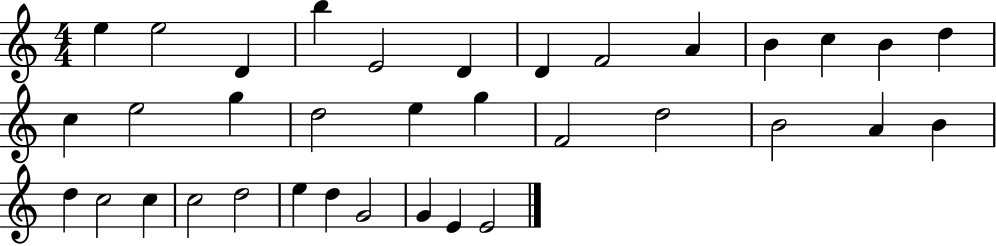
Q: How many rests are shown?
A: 0